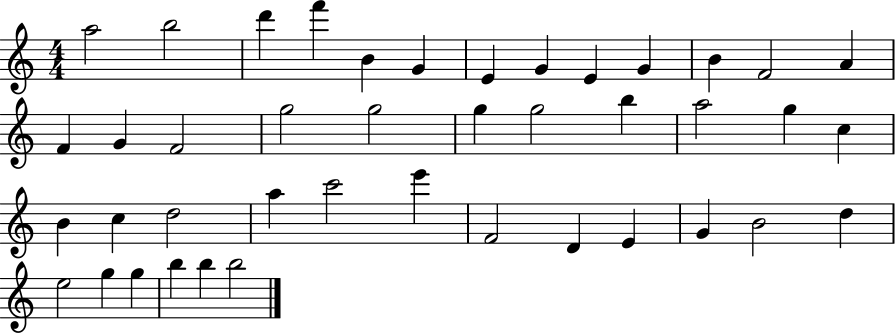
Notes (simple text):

A5/h B5/h D6/q F6/q B4/q G4/q E4/q G4/q E4/q G4/q B4/q F4/h A4/q F4/q G4/q F4/h G5/h G5/h G5/q G5/h B5/q A5/h G5/q C5/q B4/q C5/q D5/h A5/q C6/h E6/q F4/h D4/q E4/q G4/q B4/h D5/q E5/h G5/q G5/q B5/q B5/q B5/h